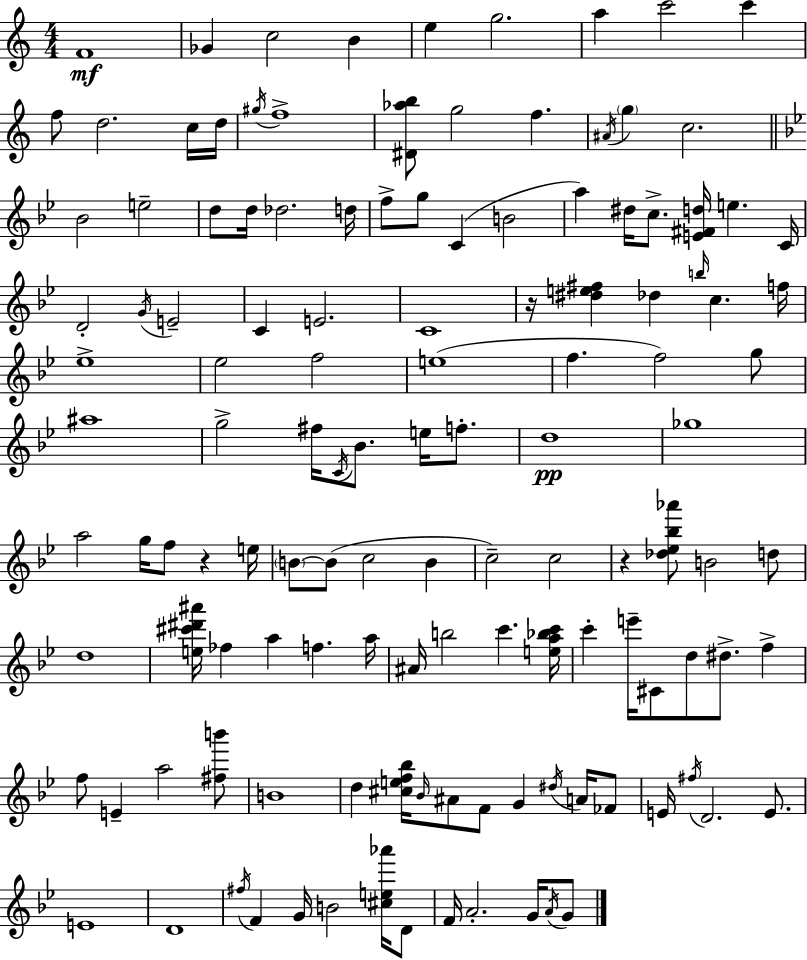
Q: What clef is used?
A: treble